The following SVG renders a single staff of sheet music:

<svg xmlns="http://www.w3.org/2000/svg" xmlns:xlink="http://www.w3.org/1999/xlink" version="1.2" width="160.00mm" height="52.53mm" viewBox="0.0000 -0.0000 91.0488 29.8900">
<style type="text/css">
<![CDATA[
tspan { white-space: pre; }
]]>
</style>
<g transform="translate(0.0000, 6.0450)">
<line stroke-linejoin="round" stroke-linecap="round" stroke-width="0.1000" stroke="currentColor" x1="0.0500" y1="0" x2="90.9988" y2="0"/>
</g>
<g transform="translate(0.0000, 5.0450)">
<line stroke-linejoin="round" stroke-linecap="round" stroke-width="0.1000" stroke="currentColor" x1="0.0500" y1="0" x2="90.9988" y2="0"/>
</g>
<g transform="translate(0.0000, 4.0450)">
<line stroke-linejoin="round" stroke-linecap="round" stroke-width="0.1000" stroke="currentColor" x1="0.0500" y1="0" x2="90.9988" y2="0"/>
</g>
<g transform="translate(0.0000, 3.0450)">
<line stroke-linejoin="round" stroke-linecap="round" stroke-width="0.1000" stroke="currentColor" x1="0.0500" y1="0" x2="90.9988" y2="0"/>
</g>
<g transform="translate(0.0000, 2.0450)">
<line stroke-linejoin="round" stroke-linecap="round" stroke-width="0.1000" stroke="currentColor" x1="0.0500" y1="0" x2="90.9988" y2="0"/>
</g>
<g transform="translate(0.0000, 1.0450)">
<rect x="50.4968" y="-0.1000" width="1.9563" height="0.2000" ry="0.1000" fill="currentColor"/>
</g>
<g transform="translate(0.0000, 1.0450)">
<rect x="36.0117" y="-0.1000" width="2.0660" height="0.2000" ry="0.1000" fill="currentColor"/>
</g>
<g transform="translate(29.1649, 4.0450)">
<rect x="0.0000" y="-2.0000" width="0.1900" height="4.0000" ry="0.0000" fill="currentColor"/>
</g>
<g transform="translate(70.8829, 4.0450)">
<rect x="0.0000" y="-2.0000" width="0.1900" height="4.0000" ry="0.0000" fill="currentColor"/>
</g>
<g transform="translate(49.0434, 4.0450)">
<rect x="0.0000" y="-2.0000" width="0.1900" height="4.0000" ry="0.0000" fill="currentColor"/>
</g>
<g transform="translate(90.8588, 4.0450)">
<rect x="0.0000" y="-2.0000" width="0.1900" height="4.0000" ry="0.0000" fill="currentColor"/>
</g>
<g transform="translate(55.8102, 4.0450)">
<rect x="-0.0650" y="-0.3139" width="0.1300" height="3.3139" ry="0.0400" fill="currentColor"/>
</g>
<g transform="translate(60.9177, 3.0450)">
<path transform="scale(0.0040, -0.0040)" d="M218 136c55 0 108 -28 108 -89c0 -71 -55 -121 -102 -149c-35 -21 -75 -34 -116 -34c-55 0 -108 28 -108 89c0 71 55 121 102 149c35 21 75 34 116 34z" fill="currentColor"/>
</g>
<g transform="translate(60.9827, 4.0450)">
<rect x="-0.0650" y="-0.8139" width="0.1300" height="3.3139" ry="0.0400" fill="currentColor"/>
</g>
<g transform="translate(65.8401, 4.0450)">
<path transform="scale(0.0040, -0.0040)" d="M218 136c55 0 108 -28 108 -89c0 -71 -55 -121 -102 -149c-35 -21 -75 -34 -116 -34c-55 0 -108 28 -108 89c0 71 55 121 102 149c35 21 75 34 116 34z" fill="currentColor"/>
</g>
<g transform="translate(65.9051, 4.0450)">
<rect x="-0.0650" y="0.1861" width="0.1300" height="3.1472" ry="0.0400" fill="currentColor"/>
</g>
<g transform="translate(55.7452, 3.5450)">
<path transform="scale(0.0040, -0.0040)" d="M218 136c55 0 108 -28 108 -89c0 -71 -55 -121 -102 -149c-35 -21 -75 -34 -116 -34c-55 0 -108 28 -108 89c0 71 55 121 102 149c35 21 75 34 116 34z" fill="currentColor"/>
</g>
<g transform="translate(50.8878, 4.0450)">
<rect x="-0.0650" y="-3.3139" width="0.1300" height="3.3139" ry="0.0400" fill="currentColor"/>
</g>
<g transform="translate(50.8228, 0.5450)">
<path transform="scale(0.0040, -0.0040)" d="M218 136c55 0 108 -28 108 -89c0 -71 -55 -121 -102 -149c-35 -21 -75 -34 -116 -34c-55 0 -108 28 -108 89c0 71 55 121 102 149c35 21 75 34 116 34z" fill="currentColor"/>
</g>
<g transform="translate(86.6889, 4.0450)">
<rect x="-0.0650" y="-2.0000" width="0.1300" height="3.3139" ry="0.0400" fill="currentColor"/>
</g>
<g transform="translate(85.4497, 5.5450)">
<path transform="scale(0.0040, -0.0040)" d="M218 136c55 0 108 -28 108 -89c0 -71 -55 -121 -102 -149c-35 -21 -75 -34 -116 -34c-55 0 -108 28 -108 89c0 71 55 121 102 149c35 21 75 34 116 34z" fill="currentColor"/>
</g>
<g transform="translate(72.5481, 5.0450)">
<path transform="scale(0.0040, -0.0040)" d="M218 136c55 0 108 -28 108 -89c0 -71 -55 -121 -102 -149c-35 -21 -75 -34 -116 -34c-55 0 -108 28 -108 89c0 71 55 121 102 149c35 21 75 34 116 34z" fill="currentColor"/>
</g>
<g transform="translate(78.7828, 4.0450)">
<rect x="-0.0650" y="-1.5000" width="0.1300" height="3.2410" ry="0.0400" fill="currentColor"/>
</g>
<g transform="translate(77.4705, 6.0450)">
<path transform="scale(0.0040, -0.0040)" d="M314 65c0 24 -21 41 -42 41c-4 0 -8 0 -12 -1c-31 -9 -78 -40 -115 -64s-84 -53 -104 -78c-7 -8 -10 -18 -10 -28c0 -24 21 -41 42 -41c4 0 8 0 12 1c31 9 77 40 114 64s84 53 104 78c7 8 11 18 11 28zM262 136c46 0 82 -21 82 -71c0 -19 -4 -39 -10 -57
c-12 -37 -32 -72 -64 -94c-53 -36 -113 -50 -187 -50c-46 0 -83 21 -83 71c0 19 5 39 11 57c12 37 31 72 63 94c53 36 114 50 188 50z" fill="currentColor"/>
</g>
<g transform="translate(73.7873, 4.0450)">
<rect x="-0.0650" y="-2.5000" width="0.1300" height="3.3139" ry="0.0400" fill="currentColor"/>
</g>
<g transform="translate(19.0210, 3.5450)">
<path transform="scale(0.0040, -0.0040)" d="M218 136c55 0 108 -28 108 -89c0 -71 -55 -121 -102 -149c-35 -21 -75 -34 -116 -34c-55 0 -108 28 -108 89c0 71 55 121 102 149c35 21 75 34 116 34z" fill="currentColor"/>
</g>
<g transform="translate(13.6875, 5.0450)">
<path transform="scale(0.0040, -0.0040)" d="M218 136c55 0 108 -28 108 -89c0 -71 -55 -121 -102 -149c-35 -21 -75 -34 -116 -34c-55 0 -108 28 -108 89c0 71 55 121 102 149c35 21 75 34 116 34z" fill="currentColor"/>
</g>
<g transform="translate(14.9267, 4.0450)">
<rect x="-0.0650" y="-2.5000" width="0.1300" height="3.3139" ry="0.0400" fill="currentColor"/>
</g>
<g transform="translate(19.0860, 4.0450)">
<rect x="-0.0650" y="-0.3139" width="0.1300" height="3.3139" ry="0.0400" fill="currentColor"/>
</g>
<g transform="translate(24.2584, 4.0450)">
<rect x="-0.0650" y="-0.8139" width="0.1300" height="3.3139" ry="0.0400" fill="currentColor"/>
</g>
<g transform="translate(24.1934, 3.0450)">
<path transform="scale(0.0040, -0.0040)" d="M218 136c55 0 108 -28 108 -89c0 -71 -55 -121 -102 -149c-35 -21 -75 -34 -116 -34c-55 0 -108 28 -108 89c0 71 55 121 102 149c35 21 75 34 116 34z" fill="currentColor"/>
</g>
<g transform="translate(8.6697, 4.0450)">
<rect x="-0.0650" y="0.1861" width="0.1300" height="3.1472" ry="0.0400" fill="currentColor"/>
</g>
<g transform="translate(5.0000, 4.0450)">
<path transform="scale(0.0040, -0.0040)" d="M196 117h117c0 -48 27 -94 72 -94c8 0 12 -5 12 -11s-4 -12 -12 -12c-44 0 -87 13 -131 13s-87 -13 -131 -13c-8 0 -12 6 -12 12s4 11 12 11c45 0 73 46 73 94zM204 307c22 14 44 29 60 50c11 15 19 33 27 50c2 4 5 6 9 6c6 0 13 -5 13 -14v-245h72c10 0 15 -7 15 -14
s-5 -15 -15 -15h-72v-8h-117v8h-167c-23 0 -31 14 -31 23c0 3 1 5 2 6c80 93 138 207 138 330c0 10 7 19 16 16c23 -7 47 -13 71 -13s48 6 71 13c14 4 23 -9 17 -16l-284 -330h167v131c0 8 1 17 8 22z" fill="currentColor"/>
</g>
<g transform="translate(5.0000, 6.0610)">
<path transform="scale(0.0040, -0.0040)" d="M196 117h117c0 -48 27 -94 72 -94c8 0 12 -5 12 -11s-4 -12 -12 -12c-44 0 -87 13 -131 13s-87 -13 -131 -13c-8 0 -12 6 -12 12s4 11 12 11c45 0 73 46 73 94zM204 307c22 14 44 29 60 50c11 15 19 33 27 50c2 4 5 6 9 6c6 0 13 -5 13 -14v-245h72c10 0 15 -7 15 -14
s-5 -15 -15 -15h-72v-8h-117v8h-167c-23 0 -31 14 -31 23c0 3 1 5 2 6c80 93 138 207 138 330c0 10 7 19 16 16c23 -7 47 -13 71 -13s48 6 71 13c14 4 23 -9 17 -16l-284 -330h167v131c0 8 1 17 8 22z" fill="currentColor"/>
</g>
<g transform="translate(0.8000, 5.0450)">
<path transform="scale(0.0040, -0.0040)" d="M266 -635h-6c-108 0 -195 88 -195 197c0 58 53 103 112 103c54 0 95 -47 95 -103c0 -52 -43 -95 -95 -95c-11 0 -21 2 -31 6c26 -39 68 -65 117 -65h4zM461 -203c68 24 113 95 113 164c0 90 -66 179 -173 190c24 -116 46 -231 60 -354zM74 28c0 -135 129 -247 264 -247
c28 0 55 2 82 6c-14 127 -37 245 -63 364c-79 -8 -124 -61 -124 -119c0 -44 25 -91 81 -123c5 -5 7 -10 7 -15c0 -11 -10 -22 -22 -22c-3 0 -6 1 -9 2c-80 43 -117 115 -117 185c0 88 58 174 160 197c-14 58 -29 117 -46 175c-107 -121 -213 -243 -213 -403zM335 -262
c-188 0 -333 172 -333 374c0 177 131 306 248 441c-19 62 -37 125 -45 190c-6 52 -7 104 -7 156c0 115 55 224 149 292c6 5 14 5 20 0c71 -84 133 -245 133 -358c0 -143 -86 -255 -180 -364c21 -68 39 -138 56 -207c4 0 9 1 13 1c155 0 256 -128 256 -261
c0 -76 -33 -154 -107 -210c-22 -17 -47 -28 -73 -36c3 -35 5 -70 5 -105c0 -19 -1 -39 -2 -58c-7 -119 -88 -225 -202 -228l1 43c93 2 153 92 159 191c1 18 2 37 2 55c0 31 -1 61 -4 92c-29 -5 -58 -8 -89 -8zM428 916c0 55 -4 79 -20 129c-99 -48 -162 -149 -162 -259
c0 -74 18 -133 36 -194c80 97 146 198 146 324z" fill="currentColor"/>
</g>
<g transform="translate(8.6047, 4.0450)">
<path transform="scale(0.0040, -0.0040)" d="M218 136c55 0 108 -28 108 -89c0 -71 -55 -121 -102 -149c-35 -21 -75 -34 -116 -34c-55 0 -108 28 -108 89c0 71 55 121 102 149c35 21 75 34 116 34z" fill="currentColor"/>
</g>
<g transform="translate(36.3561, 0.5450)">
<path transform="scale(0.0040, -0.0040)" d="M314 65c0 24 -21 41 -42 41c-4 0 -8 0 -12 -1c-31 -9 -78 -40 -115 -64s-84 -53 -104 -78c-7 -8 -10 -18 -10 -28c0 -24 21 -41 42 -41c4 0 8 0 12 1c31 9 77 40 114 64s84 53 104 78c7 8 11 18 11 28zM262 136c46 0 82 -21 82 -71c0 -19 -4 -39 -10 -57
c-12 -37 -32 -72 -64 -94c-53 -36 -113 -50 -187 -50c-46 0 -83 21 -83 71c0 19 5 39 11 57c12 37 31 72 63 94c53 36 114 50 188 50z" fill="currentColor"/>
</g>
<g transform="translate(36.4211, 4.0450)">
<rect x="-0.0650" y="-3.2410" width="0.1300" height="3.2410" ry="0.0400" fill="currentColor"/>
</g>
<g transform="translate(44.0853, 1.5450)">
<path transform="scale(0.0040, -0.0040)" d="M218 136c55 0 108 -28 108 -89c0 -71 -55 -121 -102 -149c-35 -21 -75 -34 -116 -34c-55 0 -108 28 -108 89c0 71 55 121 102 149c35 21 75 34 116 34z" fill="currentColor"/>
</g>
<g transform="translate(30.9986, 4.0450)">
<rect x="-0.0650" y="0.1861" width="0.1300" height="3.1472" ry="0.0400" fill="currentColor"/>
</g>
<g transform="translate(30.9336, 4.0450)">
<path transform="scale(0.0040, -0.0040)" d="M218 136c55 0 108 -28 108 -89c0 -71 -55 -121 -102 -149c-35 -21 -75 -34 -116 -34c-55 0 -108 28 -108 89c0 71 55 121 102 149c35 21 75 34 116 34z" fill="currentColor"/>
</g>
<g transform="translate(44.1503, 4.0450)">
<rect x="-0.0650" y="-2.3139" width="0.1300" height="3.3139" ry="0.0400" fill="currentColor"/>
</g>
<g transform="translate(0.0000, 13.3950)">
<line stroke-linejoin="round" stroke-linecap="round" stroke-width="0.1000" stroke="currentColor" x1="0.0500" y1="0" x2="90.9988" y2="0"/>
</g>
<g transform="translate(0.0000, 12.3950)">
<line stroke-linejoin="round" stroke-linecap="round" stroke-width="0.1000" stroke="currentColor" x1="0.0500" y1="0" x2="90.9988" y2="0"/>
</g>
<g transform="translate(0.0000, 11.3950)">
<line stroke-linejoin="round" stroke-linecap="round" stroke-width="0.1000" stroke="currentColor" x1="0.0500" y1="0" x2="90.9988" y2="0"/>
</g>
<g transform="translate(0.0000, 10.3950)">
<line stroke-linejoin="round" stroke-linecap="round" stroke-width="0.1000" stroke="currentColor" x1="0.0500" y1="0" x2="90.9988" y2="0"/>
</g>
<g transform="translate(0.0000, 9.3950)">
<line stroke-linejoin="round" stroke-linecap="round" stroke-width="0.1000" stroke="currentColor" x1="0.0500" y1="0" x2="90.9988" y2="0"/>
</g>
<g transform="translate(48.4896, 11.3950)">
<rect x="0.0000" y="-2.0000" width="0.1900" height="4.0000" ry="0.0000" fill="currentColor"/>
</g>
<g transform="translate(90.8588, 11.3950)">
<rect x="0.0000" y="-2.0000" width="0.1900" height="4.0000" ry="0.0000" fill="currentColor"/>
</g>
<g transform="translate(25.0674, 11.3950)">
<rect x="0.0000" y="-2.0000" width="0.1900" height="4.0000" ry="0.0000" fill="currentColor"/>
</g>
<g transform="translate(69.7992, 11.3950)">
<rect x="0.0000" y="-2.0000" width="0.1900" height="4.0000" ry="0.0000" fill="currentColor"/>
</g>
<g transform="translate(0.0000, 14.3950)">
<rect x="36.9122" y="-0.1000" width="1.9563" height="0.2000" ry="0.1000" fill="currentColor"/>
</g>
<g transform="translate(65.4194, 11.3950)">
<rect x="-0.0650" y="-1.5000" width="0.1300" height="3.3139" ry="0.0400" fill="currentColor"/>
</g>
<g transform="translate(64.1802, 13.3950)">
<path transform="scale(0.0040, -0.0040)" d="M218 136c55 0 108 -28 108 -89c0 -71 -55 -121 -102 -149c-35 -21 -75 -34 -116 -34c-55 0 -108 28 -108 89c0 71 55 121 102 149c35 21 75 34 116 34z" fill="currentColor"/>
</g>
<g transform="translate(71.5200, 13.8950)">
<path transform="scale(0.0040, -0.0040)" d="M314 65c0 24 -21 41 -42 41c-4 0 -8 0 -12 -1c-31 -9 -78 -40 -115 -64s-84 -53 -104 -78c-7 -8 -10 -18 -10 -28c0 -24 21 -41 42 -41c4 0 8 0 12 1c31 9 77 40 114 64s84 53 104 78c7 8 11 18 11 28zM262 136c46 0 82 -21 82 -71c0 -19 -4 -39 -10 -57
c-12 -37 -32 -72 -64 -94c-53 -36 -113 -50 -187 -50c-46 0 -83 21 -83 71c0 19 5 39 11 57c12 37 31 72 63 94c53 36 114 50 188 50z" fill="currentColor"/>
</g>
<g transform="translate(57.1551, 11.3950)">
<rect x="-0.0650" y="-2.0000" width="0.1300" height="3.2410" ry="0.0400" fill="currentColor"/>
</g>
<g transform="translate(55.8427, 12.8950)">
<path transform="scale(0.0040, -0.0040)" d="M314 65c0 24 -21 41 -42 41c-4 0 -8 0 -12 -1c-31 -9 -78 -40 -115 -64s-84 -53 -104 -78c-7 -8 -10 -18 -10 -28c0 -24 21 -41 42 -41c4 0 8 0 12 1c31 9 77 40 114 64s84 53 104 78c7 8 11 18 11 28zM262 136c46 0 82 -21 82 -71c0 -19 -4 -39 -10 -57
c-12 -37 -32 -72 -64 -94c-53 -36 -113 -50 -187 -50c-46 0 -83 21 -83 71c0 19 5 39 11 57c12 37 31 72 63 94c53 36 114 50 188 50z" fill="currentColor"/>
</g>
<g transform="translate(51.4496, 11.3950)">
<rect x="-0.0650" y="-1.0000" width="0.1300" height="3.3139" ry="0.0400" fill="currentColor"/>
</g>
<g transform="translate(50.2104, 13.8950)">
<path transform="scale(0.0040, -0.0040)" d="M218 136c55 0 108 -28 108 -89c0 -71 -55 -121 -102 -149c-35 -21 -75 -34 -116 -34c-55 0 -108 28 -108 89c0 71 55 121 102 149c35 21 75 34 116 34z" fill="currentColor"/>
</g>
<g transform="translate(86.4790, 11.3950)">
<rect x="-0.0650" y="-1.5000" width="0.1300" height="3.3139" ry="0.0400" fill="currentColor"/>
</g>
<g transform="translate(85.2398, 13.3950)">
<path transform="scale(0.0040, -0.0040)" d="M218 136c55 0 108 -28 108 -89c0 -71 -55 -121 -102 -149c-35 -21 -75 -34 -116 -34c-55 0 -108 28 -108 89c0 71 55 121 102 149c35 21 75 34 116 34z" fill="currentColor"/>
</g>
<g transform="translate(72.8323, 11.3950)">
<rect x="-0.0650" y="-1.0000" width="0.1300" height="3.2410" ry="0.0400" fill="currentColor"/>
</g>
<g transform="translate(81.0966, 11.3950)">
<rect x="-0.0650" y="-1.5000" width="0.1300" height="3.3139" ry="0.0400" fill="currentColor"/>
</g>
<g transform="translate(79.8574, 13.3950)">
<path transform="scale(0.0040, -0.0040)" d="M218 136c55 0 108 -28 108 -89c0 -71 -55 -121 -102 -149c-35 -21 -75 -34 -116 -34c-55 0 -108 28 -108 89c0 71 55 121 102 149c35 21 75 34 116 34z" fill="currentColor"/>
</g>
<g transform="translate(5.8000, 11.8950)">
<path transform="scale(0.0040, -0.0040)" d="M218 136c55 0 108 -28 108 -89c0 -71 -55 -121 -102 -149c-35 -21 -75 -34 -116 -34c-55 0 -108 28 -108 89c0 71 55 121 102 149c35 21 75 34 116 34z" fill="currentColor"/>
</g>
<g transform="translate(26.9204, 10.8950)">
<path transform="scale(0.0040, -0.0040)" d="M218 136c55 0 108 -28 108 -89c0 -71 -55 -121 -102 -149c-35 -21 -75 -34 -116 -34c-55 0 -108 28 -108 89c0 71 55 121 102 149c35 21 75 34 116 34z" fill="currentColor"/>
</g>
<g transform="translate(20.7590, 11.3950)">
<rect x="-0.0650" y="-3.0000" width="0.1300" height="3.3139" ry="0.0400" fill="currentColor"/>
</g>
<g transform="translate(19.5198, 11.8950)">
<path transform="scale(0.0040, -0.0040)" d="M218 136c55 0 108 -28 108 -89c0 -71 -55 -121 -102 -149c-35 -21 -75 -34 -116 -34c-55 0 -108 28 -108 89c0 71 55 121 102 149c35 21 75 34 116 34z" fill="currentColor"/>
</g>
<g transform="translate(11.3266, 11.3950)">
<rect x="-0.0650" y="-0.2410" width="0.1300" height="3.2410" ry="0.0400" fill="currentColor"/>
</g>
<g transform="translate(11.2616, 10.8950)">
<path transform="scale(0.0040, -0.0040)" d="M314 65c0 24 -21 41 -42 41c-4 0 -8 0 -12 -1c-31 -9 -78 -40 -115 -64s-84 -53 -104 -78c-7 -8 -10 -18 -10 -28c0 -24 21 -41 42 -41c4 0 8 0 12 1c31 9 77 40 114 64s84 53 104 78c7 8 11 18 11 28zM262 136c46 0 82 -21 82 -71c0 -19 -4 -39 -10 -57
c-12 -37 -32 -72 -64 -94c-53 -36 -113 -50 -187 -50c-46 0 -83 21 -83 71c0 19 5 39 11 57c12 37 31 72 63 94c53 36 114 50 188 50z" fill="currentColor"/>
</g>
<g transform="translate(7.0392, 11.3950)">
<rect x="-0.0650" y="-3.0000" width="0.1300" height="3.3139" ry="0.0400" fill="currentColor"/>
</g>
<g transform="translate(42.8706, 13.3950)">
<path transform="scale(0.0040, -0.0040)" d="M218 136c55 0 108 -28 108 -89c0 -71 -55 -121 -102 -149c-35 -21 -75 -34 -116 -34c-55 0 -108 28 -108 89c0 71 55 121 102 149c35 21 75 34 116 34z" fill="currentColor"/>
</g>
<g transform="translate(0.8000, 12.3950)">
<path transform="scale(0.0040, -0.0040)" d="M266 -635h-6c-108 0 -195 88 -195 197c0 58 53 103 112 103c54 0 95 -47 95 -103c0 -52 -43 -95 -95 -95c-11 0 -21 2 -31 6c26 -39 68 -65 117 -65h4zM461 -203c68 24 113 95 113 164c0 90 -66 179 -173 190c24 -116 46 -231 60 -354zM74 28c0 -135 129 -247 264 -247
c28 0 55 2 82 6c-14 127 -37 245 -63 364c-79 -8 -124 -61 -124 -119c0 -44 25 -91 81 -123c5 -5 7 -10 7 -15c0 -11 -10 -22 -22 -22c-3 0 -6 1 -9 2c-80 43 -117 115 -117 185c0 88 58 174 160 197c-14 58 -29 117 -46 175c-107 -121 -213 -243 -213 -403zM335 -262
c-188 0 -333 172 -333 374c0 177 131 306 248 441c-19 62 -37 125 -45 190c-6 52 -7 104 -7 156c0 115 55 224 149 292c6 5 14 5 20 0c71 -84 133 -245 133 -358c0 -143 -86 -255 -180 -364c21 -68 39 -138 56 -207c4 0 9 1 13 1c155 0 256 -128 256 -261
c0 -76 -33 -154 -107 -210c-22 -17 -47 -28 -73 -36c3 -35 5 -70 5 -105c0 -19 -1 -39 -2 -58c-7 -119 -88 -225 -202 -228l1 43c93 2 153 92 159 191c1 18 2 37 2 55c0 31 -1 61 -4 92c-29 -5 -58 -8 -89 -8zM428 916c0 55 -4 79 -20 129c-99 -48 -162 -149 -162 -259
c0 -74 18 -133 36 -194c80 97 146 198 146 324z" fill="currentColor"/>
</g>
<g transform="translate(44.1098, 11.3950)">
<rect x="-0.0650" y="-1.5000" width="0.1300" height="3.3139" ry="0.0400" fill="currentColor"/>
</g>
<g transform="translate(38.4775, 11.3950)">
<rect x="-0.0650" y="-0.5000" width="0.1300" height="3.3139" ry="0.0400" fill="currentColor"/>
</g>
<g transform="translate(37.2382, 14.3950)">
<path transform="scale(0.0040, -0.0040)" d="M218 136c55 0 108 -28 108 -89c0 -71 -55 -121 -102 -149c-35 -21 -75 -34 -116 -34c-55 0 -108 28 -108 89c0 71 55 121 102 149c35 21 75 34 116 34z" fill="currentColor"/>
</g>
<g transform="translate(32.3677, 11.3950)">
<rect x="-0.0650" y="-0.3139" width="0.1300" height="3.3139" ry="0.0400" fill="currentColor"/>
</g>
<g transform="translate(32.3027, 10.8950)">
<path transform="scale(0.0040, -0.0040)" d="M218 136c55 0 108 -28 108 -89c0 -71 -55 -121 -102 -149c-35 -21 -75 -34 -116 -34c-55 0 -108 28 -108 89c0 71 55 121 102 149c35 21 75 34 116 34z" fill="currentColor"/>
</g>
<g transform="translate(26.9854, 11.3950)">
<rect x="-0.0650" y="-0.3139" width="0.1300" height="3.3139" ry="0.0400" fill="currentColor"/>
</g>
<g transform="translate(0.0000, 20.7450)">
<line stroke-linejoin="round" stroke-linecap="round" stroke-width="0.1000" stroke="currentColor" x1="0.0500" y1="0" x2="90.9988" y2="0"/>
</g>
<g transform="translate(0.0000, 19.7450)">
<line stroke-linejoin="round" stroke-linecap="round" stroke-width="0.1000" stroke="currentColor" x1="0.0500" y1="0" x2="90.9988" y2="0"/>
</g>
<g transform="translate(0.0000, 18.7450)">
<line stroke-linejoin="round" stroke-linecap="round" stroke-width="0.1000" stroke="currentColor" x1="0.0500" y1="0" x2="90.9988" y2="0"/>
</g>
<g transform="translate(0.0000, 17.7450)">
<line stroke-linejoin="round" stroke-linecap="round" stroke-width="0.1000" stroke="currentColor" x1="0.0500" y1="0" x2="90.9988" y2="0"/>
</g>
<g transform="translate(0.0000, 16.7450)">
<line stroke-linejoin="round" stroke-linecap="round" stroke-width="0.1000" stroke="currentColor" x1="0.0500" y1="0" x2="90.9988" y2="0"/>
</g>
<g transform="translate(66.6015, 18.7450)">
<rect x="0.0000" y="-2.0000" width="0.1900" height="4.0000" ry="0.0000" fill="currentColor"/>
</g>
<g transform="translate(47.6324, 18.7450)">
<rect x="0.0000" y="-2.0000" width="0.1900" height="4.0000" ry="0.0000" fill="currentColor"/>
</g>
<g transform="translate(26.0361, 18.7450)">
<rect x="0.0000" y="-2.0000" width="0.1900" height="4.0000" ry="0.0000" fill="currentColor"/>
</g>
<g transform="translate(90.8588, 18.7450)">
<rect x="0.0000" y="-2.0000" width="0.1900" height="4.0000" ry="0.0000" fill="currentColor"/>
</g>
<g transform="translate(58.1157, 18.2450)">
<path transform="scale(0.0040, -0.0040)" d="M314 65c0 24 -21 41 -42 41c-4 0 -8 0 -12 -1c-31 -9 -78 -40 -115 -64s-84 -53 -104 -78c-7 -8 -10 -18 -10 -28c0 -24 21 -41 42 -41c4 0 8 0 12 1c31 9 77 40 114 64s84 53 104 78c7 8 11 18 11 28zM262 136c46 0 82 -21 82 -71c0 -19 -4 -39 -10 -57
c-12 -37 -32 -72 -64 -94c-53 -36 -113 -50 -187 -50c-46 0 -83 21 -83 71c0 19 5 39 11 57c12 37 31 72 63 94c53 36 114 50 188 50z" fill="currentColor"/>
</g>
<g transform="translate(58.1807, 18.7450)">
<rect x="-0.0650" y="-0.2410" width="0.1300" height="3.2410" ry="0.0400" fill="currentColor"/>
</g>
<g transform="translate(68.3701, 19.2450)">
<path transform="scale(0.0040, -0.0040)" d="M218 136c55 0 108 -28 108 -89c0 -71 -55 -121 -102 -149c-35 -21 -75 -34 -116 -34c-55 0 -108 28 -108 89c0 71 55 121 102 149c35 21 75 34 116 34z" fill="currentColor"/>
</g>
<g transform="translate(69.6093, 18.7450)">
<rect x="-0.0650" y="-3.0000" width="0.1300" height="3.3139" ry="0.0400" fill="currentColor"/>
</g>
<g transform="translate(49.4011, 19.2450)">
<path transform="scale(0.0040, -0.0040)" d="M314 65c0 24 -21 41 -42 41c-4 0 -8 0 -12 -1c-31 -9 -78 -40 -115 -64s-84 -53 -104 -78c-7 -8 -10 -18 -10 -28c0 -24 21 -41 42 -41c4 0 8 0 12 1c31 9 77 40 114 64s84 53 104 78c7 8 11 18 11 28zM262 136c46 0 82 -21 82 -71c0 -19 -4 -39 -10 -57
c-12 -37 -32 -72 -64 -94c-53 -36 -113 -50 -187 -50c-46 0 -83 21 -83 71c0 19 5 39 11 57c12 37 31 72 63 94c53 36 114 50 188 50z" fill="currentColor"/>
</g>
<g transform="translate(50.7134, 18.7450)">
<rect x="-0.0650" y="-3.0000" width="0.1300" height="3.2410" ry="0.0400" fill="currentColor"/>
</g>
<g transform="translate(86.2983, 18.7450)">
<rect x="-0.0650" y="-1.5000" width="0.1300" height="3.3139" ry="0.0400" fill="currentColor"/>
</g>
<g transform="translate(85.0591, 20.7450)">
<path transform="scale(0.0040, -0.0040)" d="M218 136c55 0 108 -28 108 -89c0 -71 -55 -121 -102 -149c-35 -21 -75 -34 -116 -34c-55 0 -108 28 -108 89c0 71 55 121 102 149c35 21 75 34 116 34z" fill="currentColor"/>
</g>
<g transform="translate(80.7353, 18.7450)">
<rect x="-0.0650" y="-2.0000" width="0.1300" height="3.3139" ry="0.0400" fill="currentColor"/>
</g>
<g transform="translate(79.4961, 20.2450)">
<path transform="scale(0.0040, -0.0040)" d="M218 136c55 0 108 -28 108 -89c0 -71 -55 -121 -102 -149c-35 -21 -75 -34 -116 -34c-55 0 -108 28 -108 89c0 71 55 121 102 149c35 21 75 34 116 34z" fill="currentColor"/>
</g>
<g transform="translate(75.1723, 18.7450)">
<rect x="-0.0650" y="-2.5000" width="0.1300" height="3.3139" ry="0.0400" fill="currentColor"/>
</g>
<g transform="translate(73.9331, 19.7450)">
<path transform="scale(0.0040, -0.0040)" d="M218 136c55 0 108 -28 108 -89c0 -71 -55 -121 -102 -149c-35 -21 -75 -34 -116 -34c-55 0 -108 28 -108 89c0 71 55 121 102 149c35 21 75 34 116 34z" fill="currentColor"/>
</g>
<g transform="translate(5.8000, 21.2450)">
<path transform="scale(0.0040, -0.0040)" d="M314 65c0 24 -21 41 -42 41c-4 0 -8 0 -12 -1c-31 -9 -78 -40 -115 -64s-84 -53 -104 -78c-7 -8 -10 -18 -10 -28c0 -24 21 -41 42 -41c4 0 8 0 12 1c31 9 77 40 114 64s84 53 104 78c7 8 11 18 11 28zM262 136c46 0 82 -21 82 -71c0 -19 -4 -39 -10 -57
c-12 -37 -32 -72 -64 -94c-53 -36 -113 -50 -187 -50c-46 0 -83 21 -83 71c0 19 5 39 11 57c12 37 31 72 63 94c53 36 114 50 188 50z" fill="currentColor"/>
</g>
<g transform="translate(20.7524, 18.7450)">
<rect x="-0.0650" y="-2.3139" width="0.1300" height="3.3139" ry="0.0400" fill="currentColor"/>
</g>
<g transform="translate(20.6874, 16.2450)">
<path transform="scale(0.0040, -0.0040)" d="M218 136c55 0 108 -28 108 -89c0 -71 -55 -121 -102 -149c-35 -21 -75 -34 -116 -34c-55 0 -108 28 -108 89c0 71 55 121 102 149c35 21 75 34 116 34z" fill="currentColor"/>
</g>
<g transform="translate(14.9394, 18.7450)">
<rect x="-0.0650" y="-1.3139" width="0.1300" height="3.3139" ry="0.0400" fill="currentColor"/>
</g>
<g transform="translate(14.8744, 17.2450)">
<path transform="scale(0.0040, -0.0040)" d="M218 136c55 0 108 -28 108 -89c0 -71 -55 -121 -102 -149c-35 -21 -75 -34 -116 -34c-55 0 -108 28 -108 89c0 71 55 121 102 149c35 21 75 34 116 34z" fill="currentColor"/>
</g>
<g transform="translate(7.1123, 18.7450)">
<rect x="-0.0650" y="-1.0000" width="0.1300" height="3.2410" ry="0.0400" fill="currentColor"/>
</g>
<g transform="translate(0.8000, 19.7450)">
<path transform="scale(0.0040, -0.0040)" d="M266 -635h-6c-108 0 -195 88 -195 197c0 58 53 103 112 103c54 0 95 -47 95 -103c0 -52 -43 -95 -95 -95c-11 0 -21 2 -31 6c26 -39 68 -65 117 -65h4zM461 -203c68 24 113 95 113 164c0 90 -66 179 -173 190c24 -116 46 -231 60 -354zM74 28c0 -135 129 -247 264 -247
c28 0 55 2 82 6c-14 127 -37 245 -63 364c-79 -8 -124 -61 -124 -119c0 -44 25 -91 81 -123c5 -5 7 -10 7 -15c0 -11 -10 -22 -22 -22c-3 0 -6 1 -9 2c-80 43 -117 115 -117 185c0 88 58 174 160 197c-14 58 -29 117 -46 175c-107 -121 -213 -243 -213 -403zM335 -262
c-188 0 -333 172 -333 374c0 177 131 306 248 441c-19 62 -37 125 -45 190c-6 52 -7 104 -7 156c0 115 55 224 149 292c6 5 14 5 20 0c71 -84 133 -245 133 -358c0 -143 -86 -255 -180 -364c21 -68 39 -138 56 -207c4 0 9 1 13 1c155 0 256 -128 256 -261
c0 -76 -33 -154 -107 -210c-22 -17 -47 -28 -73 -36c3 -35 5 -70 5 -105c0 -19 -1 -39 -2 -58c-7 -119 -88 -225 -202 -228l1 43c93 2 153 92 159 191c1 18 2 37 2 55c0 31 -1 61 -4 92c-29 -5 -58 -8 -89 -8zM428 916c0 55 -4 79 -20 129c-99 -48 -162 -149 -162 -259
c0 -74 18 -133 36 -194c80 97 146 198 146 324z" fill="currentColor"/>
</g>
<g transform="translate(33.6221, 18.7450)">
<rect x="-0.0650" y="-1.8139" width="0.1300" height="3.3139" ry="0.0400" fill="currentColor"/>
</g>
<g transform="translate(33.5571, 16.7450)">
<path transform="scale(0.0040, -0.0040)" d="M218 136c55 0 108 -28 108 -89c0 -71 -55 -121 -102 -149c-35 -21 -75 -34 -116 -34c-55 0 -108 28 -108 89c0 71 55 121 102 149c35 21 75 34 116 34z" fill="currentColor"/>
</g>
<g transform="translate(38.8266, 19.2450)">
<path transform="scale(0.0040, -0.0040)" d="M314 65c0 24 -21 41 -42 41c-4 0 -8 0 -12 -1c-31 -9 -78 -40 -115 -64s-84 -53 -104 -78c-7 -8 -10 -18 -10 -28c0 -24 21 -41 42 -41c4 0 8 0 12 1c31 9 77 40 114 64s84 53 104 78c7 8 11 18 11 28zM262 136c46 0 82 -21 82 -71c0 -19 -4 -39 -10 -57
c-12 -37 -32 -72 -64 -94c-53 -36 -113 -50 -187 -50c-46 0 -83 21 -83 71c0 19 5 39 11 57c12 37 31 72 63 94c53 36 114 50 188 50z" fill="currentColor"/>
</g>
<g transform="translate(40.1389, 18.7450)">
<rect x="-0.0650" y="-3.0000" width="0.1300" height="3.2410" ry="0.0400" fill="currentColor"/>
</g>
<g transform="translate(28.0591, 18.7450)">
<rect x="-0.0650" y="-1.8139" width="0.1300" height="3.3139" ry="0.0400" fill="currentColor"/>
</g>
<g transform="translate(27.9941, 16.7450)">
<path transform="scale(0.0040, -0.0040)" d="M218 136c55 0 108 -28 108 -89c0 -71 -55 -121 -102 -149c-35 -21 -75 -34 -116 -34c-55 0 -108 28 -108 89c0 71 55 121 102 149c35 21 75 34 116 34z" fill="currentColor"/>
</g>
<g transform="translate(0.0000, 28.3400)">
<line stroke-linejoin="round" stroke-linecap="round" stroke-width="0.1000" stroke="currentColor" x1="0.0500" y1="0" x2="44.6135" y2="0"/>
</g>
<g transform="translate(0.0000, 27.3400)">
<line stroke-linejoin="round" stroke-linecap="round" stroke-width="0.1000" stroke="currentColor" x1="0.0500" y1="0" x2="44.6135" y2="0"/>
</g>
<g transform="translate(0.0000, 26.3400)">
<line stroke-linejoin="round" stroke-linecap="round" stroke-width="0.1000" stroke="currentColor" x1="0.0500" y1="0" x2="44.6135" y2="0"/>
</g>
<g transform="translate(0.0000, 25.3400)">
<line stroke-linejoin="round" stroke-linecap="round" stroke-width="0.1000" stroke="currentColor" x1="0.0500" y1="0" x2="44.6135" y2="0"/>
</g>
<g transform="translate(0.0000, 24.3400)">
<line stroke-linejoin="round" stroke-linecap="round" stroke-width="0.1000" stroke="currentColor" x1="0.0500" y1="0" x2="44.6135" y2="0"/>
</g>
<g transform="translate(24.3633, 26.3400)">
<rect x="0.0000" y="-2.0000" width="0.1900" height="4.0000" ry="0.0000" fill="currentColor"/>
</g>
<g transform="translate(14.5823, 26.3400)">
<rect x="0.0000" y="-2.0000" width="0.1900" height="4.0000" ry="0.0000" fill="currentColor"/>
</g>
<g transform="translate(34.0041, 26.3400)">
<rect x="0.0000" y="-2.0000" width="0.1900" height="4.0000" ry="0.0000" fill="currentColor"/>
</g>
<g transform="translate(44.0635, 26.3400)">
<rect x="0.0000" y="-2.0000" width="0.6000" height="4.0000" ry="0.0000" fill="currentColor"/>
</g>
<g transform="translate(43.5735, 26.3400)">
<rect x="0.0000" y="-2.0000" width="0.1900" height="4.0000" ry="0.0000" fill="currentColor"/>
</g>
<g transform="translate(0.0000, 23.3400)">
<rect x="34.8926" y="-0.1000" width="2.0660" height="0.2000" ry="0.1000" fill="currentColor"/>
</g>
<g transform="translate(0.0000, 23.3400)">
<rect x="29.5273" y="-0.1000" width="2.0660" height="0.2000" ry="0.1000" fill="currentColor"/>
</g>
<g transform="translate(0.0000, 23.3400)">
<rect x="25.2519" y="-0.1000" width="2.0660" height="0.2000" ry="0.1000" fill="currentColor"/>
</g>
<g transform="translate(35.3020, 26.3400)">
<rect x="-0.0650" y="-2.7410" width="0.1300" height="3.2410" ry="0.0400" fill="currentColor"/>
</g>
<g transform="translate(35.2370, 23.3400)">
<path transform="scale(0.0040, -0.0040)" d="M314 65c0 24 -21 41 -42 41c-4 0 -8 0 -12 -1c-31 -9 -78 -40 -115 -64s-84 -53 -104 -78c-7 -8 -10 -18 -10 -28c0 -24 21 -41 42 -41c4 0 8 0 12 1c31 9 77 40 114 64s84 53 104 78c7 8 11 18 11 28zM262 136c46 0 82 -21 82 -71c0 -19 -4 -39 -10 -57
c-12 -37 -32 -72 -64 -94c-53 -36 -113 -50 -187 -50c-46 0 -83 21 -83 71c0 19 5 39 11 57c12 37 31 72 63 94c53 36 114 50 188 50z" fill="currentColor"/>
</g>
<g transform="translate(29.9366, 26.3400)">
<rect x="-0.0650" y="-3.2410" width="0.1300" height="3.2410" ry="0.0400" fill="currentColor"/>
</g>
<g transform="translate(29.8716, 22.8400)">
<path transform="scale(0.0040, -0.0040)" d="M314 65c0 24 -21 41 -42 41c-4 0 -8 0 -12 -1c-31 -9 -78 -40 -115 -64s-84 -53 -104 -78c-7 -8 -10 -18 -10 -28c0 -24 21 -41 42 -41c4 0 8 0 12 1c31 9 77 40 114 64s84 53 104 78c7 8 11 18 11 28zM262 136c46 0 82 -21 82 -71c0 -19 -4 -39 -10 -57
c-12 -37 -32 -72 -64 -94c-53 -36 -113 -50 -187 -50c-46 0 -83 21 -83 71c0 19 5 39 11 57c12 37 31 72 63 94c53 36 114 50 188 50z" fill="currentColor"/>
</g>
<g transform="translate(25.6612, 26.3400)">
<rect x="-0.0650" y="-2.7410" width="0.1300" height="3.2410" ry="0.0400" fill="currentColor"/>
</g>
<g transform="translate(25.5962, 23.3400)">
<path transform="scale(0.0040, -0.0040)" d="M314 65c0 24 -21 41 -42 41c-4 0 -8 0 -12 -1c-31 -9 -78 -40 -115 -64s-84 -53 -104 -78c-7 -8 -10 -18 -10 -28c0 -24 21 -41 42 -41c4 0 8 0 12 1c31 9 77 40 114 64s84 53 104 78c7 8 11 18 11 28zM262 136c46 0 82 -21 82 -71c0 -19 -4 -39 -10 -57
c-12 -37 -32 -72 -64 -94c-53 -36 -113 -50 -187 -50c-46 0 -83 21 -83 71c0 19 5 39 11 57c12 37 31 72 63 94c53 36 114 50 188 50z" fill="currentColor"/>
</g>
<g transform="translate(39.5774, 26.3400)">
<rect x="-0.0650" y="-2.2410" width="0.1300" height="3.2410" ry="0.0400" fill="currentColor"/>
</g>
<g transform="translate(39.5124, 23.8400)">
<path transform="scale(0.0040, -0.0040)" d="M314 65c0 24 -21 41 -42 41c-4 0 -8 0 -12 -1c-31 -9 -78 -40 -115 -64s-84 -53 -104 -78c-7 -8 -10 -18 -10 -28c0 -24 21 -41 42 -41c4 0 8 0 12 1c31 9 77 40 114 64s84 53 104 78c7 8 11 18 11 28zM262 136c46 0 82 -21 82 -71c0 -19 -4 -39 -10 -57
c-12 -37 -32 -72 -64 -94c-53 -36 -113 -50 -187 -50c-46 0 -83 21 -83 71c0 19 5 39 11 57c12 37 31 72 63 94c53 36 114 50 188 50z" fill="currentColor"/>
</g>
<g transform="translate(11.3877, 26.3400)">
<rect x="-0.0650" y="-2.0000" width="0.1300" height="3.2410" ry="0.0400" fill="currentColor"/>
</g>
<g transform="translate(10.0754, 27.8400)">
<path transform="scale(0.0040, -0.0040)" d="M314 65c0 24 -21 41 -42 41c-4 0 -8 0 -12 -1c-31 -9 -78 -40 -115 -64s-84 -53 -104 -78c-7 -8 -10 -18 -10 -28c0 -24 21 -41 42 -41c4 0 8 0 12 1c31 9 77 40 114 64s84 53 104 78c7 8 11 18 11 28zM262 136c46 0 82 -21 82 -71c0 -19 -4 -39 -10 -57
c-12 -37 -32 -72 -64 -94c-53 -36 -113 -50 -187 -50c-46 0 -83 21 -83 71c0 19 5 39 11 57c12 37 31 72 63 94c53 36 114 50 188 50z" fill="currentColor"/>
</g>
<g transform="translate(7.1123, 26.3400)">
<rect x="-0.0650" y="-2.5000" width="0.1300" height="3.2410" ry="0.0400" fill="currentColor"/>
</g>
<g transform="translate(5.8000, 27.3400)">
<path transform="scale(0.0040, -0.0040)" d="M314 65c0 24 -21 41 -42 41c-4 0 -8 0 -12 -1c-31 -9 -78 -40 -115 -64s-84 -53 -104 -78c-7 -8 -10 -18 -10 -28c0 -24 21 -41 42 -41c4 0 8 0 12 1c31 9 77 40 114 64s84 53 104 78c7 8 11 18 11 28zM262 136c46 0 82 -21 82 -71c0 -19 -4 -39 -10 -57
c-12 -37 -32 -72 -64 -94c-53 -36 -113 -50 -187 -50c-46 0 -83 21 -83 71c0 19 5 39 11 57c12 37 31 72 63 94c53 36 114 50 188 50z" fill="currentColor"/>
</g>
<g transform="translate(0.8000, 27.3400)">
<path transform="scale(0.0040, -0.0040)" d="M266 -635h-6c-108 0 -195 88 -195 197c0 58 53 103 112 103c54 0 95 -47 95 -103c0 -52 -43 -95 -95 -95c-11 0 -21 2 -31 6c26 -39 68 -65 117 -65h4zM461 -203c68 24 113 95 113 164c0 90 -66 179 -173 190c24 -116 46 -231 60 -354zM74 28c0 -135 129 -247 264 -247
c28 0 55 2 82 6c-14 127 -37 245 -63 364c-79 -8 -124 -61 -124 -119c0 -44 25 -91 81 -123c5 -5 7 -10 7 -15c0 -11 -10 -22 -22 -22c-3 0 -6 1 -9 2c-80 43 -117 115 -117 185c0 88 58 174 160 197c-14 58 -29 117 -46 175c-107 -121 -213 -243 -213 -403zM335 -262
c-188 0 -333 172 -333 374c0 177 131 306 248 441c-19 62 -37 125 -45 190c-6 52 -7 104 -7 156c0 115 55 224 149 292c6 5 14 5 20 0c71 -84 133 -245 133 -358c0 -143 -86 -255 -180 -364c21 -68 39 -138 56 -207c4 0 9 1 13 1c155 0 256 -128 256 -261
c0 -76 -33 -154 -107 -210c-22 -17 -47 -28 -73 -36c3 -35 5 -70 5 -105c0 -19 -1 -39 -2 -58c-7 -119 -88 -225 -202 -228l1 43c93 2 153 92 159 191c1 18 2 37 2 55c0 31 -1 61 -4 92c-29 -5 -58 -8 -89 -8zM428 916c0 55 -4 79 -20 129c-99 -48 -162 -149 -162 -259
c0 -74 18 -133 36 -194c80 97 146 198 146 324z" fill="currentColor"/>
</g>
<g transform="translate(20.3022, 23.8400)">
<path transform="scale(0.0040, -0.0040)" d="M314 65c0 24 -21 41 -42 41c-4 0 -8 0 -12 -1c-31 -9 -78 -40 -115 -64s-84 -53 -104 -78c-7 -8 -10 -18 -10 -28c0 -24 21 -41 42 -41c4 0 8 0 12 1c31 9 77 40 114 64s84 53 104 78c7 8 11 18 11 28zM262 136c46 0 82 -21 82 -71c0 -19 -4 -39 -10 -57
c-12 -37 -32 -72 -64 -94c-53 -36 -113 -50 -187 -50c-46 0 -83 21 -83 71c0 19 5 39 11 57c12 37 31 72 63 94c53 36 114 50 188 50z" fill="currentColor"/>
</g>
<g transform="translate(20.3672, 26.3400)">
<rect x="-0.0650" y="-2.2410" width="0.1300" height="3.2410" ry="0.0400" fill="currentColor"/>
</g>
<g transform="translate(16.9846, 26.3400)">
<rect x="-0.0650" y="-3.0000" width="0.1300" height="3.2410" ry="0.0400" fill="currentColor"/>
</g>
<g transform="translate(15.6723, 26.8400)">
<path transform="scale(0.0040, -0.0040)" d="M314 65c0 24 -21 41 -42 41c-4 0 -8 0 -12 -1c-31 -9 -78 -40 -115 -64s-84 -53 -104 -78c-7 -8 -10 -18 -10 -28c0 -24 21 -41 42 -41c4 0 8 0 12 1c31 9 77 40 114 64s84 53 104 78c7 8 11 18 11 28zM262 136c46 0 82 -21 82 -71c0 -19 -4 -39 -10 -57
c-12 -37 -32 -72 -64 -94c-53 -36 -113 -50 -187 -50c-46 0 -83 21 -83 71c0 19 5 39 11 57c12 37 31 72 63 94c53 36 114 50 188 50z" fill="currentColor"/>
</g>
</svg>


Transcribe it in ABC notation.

X:1
T:
M:4/4
L:1/8
K:C
B2 G2 c2 d2 | B2 b4 g2 | b2 c2 d2 B2 | G2 E4 F2 |
A2 c4 A2 | c2 c2 C2 E2 | D2 F4 E2 | D4 E2 E2 |
D4 e2 g2 | f2 f2 A4 | A4 c4 | A2 G2 F2 E2 |
G4 F4 | A4 g4 | a4 b4 | a4 g4 |]